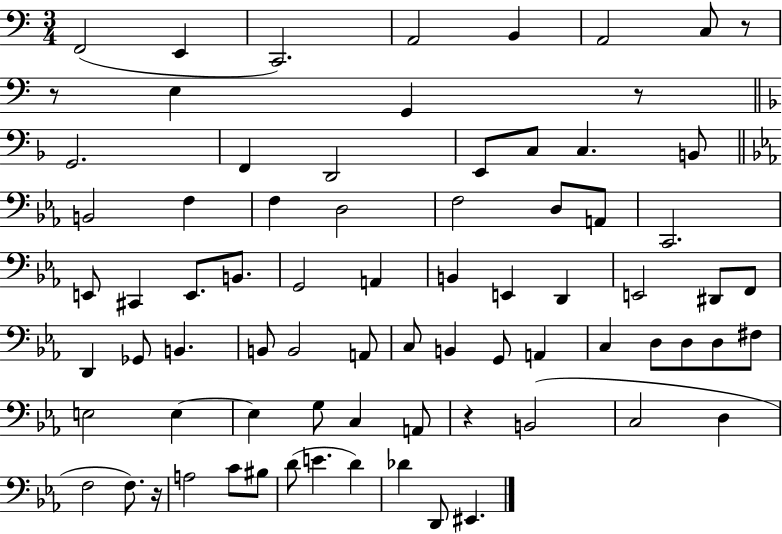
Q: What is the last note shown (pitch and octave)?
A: E#2